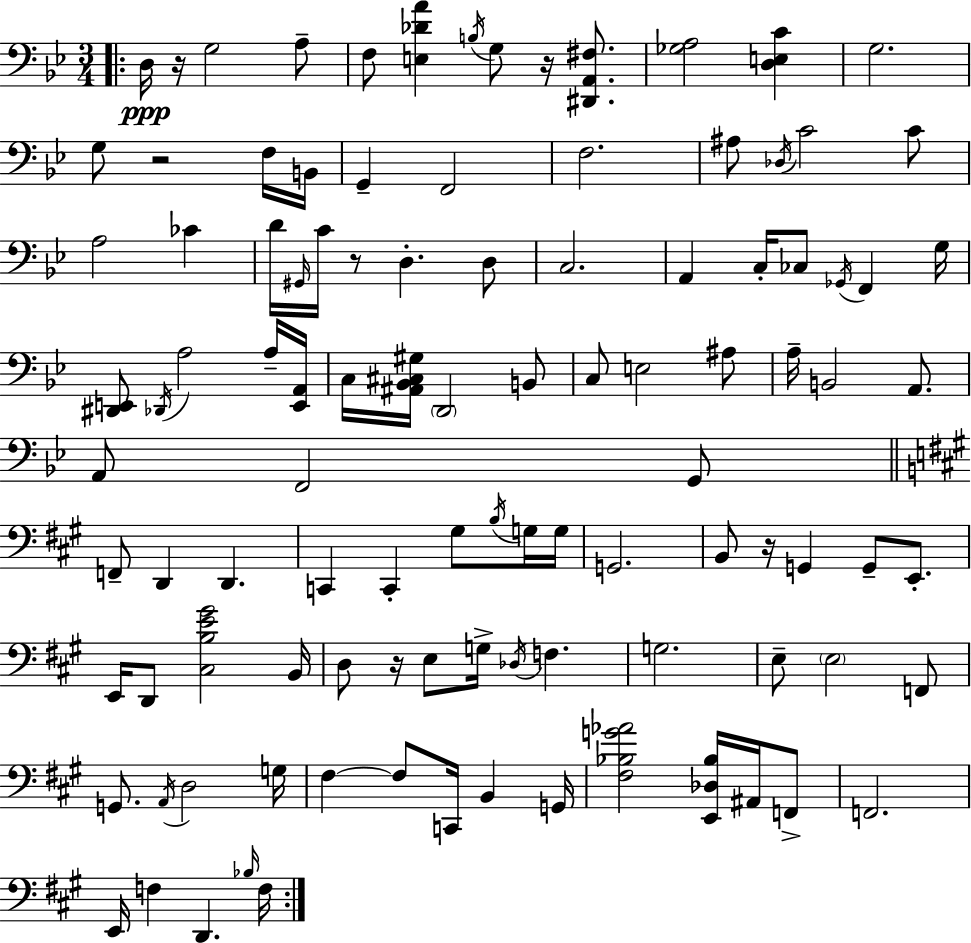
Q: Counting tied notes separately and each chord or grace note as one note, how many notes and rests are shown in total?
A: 105